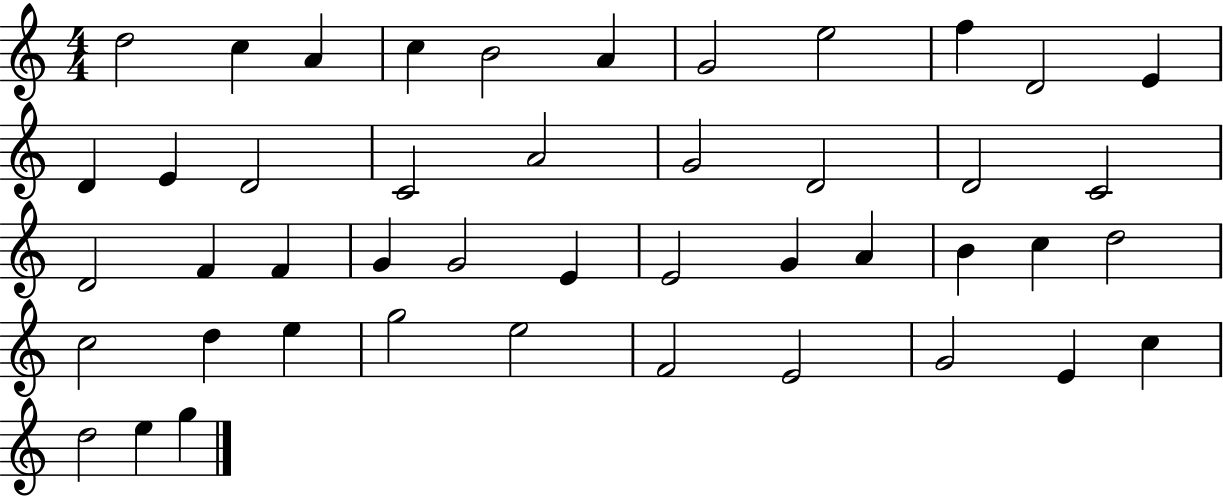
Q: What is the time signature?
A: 4/4